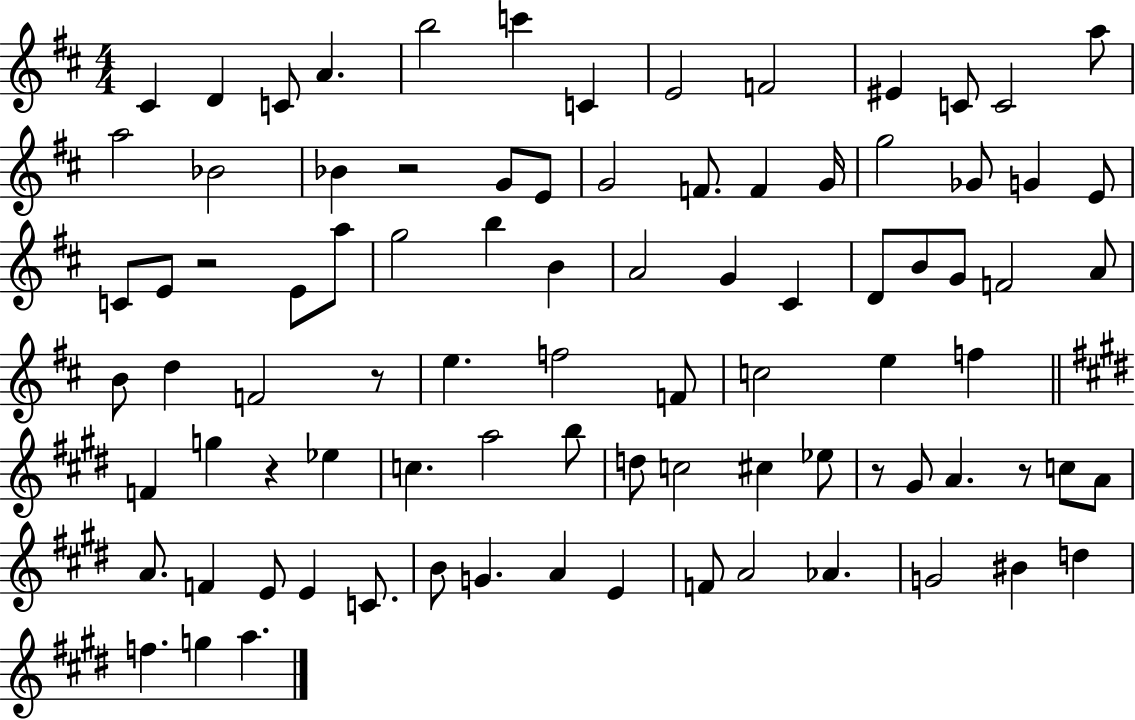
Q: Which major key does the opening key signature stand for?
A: D major